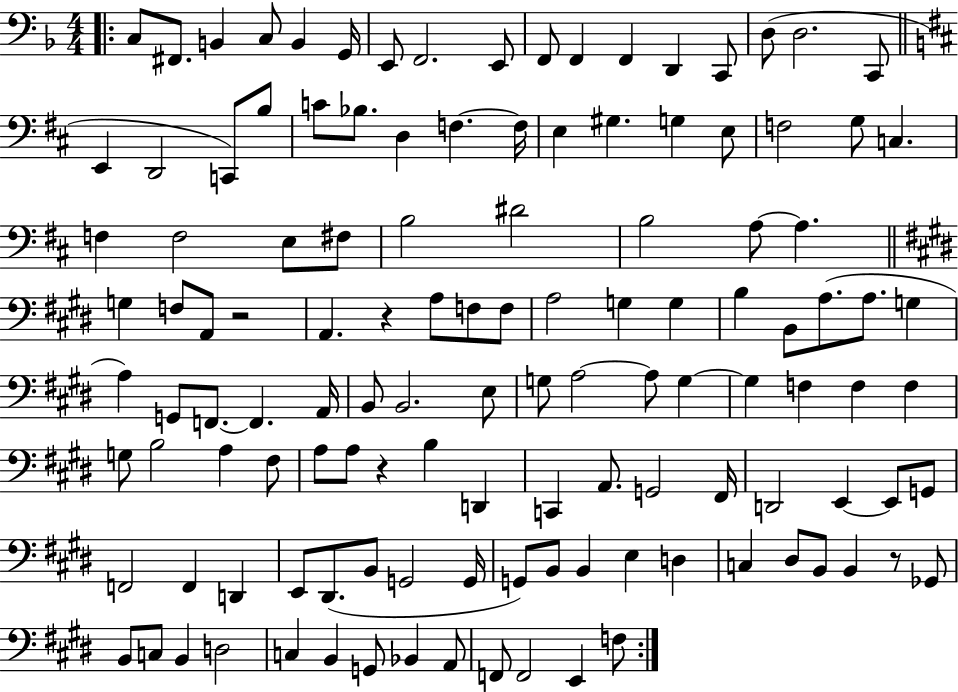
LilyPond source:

{
  \clef bass
  \numericTimeSignature
  \time 4/4
  \key f \major
  \repeat volta 2 { \bar ".|:" c8 fis,8. b,4 c8 b,4 g,16 | e,8 f,2. e,8 | f,8 f,4 f,4 d,4 c,8 | d8( d2. c,8 | \break \bar "||" \break \key d \major e,4 d,2 c,8) b8 | c'8 bes8. d4 f4.~ f16 | e4 gis4. g4 e8 | f2 g8 c4. | \break f4 f2 e8 fis8 | b2 dis'2 | b2 a8~ a4. | \bar "||" \break \key e \major g4 f8 a,8 r2 | a,4. r4 a8 f8 f8 | a2 g4 g4 | b4 b,8 a8.( a8. g4 | \break a4) g,8 f,8.~ f,4. a,16 | b,8 b,2. e8 | g8 a2~ a8 g4~ | g4 f4 f4 f4 | \break g8 b2 a4 fis8 | a8 a8 r4 b4 d,4 | c,4 a,8. g,2 fis,16 | d,2 e,4~ e,8 g,8 | \break f,2 f,4 d,4 | e,8 dis,8.( b,8 g,2 g,16 | g,8) b,8 b,4 e4 d4 | c4 dis8 b,8 b,4 r8 ges,8 | \break b,8 c8 b,4 d2 | c4 b,4 g,8 bes,4 a,8 | f,8 f,2 e,4 f8 | }
}